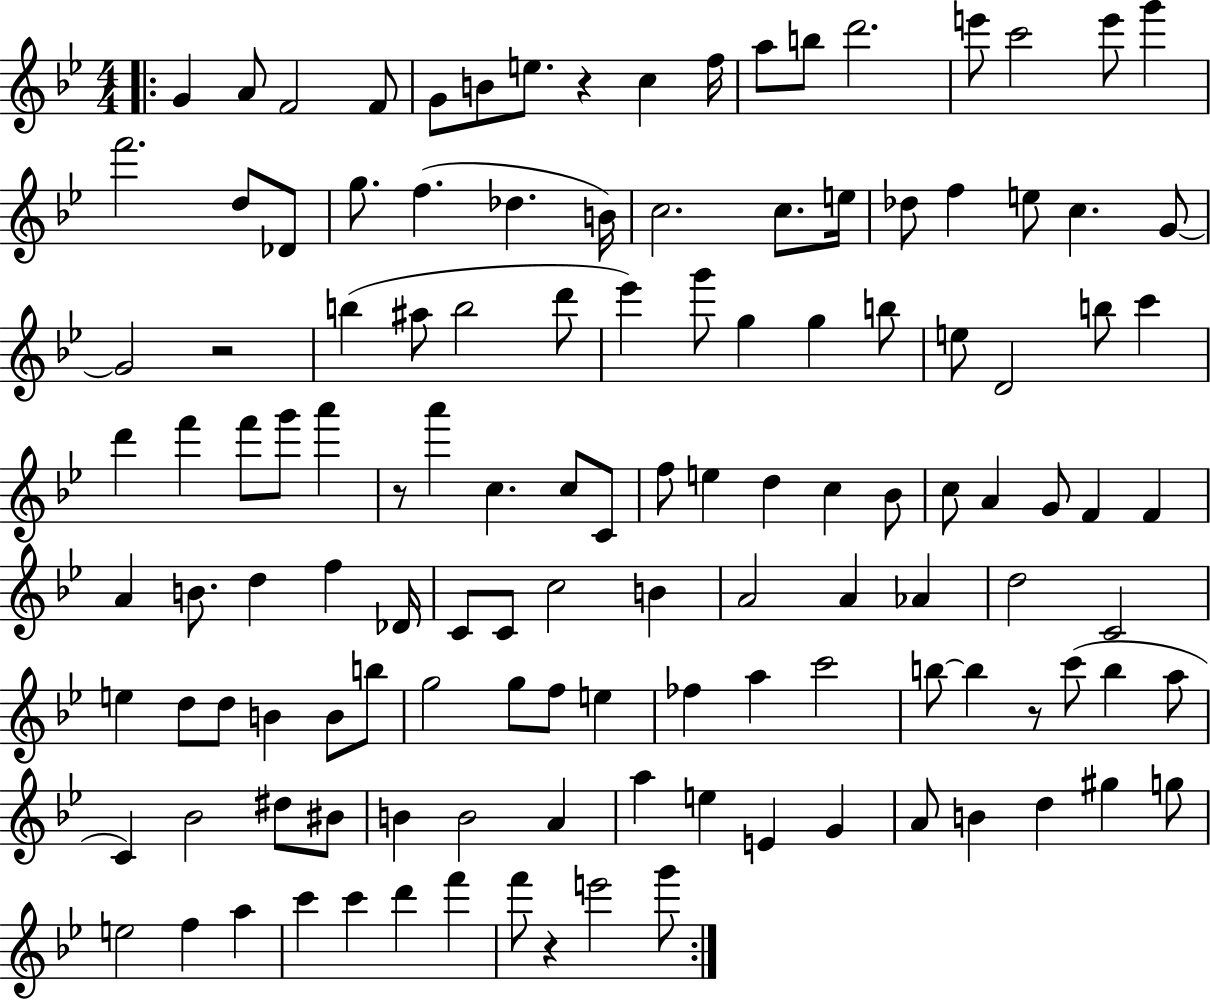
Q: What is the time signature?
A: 4/4